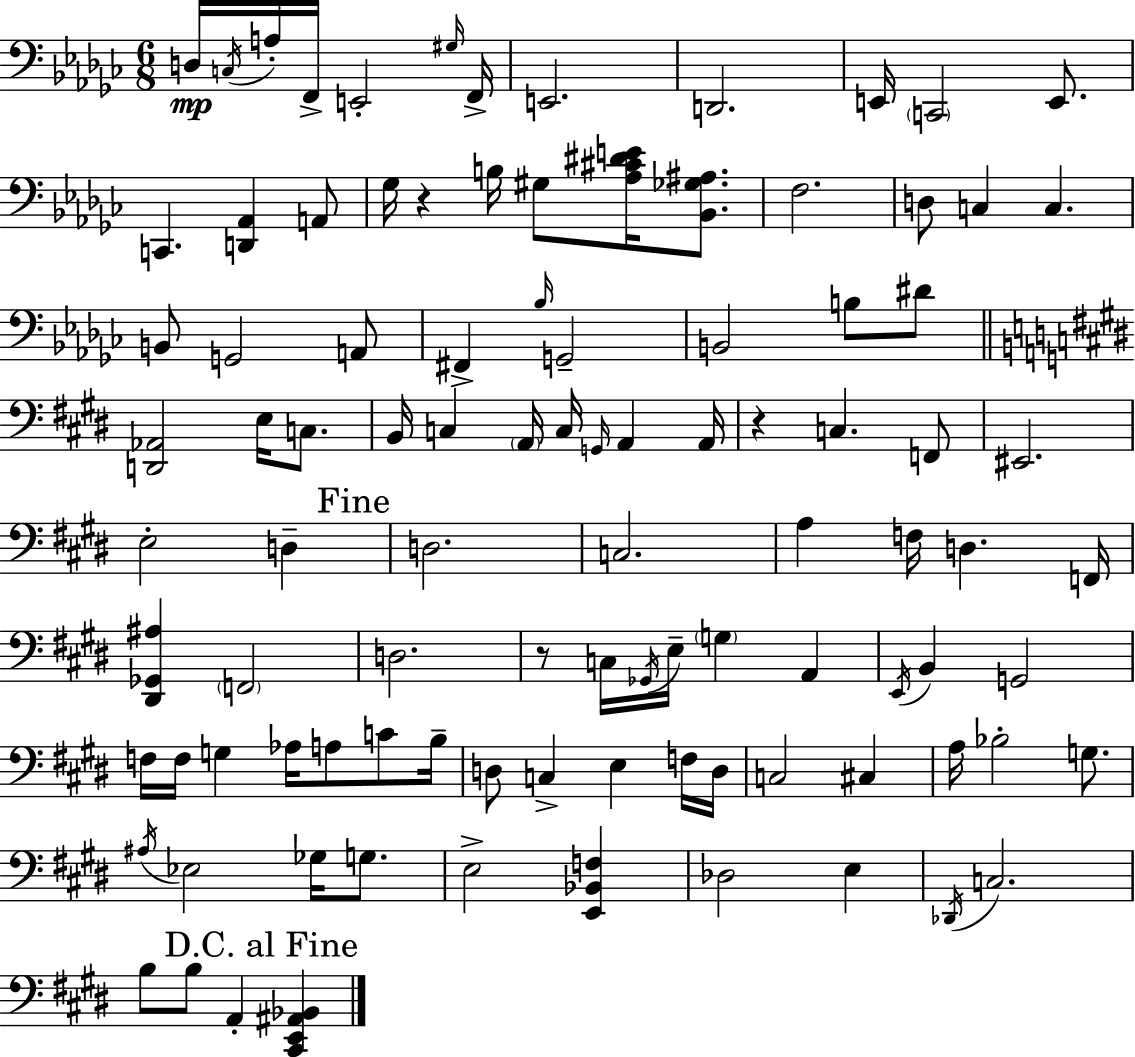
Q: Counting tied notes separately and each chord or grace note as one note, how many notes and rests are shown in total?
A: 99